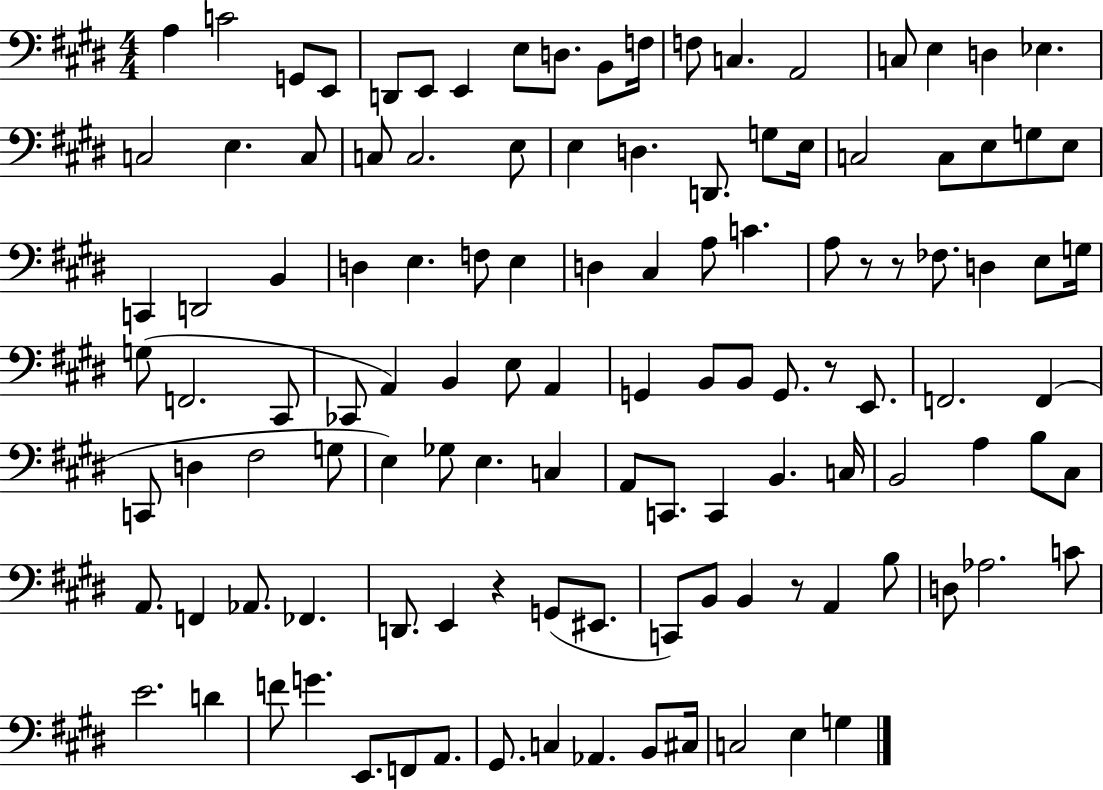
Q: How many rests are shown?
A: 5